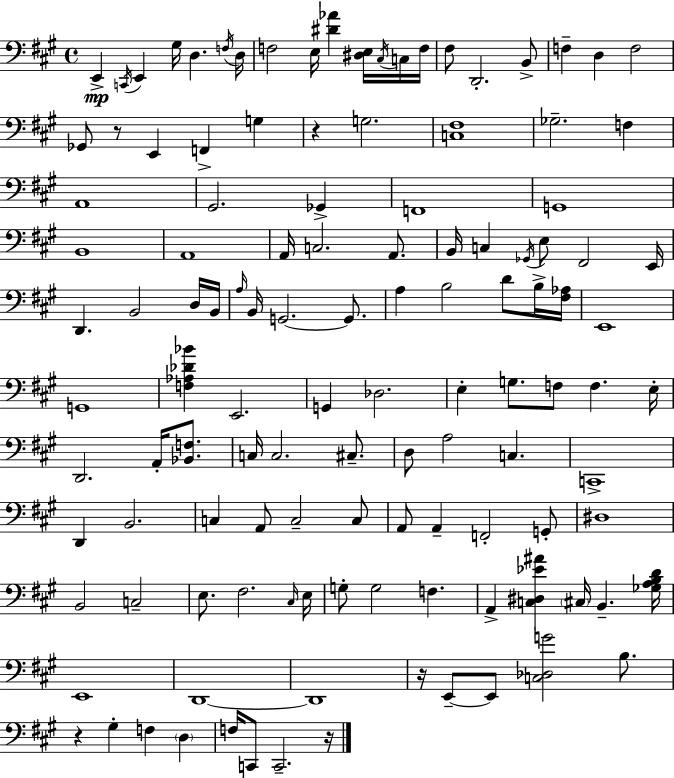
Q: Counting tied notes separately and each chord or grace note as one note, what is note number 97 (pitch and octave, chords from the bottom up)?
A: G3